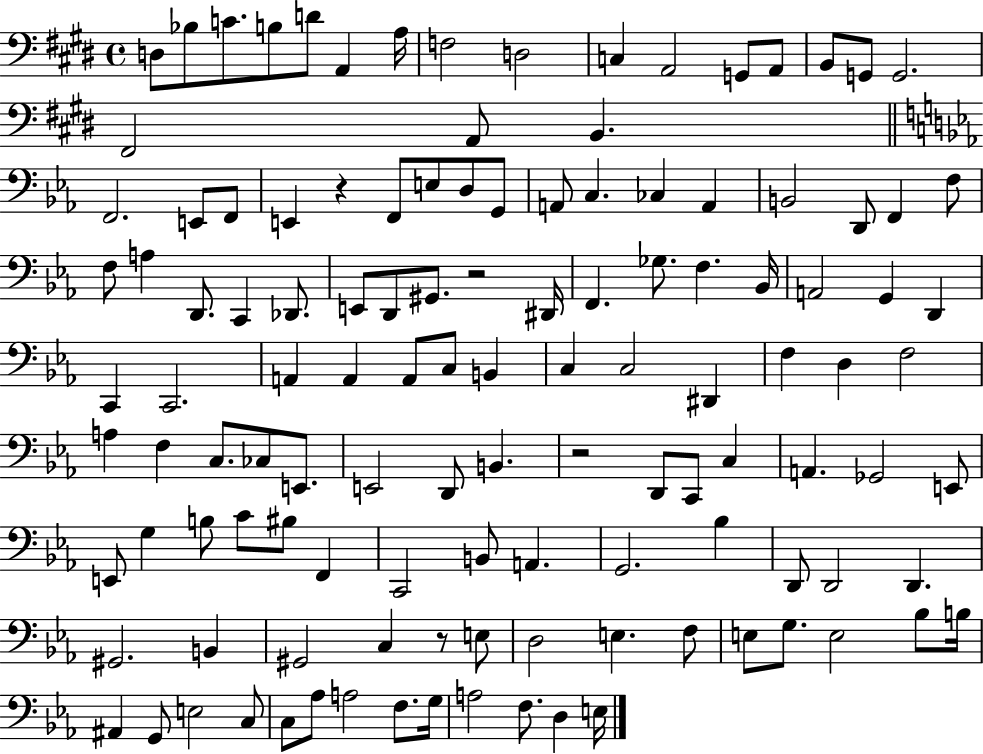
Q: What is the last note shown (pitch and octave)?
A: E3